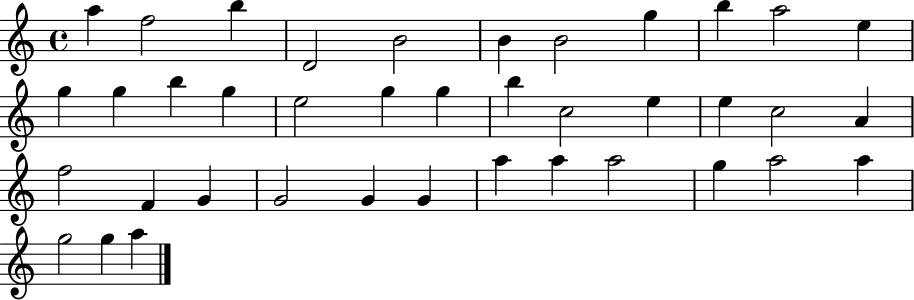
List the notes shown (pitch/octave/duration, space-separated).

A5/q F5/h B5/q D4/h B4/h B4/q B4/h G5/q B5/q A5/h E5/q G5/q G5/q B5/q G5/q E5/h G5/q G5/q B5/q C5/h E5/q E5/q C5/h A4/q F5/h F4/q G4/q G4/h G4/q G4/q A5/q A5/q A5/h G5/q A5/h A5/q G5/h G5/q A5/q